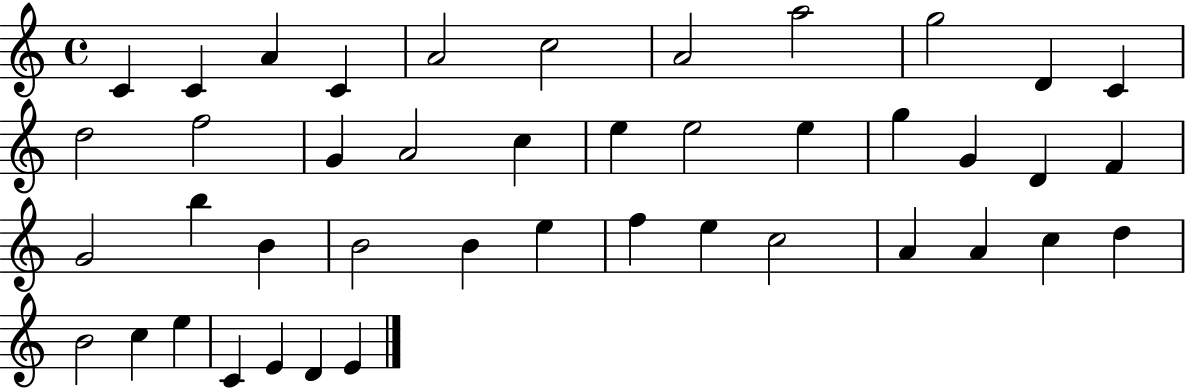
{
  \clef treble
  \time 4/4
  \defaultTimeSignature
  \key c \major
  c'4 c'4 a'4 c'4 | a'2 c''2 | a'2 a''2 | g''2 d'4 c'4 | \break d''2 f''2 | g'4 a'2 c''4 | e''4 e''2 e''4 | g''4 g'4 d'4 f'4 | \break g'2 b''4 b'4 | b'2 b'4 e''4 | f''4 e''4 c''2 | a'4 a'4 c''4 d''4 | \break b'2 c''4 e''4 | c'4 e'4 d'4 e'4 | \bar "|."
}